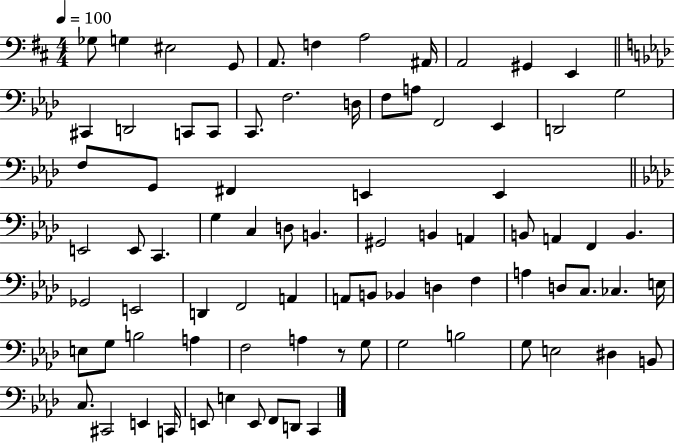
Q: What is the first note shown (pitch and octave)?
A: Gb3